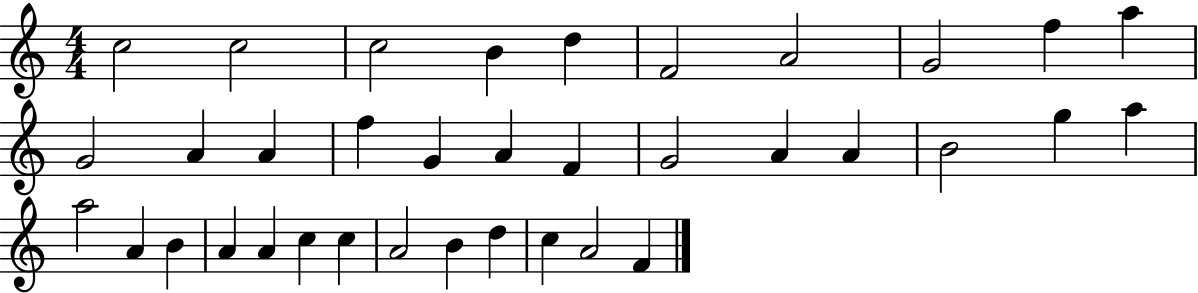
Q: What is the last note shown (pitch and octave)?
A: F4